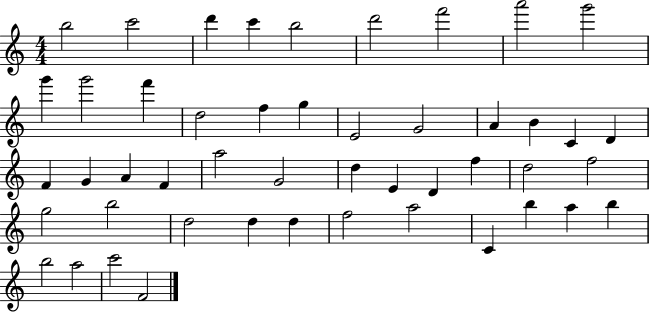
X:1
T:
M:4/4
L:1/8
K:C
b4 c'4 | d'2 c'2 b4 | d'4 f'4 | a'4 g'4 |
g'2 g'4 f'2 | d4 f2 g2 | E4 G4 | A2 B2 C2 D2 |
F2 G2 A2 F2 | a4 G4 | d2 E2 D2 f2 | d4 f4 |
g4 b4 | d4 d2 d2 | f4 a4 | C2 b2 a2 b2 |
b4 a4 | c'4 F4 |]